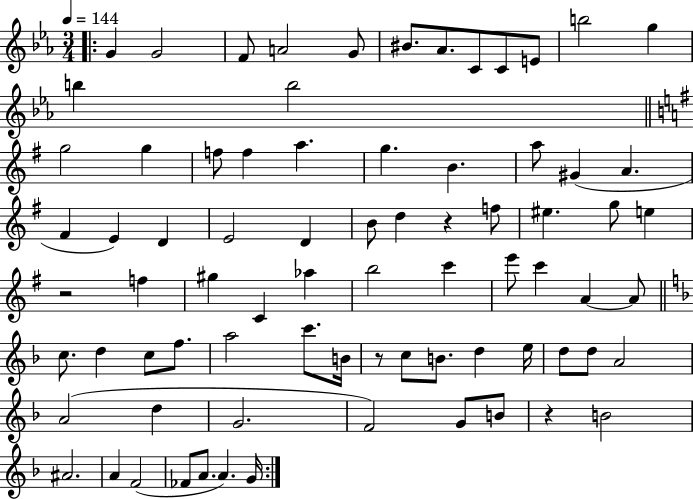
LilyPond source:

{
  \clef treble
  \numericTimeSignature
  \time 3/4
  \key ees \major
  \tempo 4 = 144
  \repeat volta 2 { \bar ".|:" g'4 g'2 | f'8 a'2 g'8 | bis'8. aes'8. c'8 c'8 e'8 | b''2 g''4 | \break b''4 b''2 | \bar "||" \break \key e \minor g''2 g''4 | f''8 f''4 a''4. | g''4. b'4. | a''8 gis'4( a'4. | \break fis'4 e'4) d'4 | e'2 d'4 | b'8 d''4 r4 f''8 | eis''4. g''8 e''4 | \break r2 f''4 | gis''4 c'4 aes''4 | b''2 c'''4 | e'''8 c'''4 a'4~ a'8 | \break \bar "||" \break \key f \major c''8. d''4 c''8 f''8. | a''2 c'''8. b'16 | r8 c''8 b'8. d''4 e''16 | d''8 d''8 a'2 | \break a'2( d''4 | g'2. | f'2) g'8 b'8 | r4 b'2 | \break ais'2. | a'4 f'2( | fes'8 a'8. a'4.) g'16 | }
}